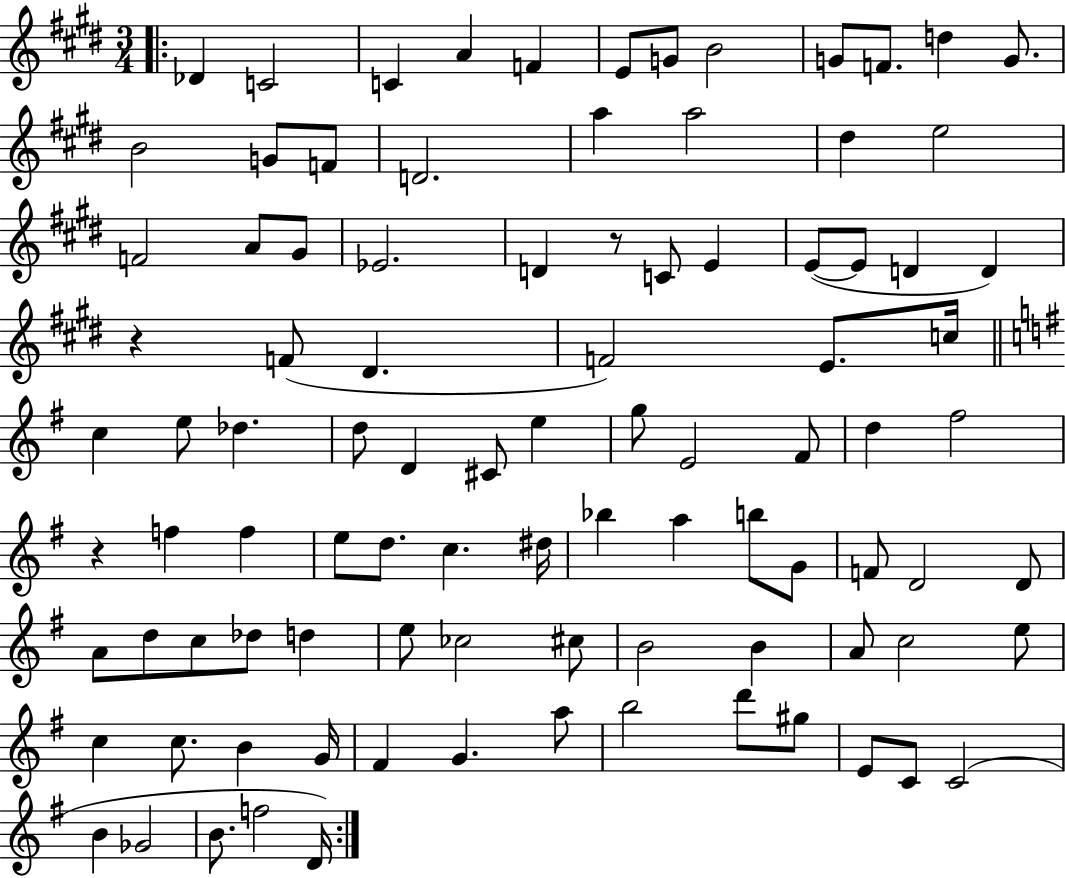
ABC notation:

X:1
T:
M:3/4
L:1/8
K:E
|: _D2 =C4 | =C2 A2 =F2 | E =G B4 | =G =F3/2 =d2 =G3/2 |
B4 =G =F | =D6 | a2 a4 | d2 e4 |
=F4 A G | _E6 | =D2 z =C E2 | (E- E =D2 =D2) |
z2 (=F D3 | =F4) E3/2 =c/2 ||
K:G
c2 e _d3 | d D2 ^C e2 | g E4 F | d2 f4 |
z2 =f2 =f2 | e d3/2 c3 ^d/2 | _b2 a2 =b G | =F D4 D |
A d c _d =d2 | e _c4 ^c | B4 B2 | A c4 e |
c2 c3/2 B2 G/2 | F2 G3 a | b4 d' ^g | E C (C4 |
B2 _G4 | B3/2 =f4 D/2) :|